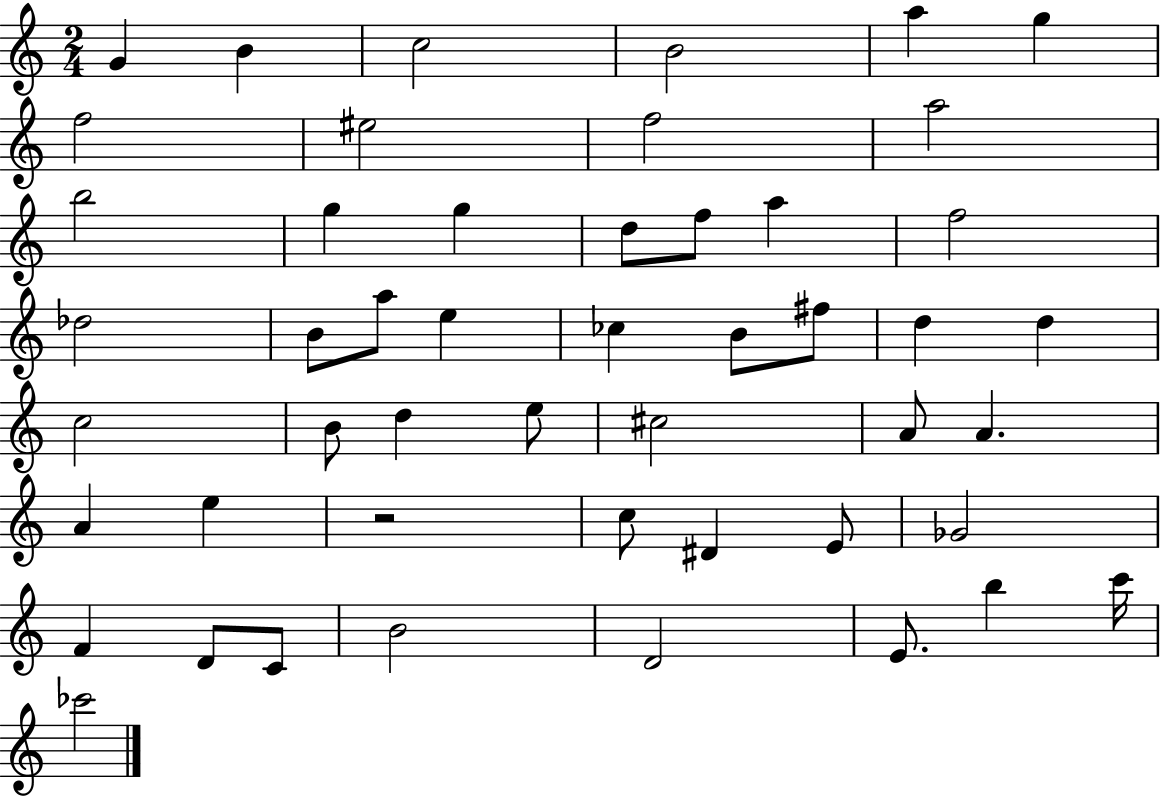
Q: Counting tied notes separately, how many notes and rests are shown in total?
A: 49